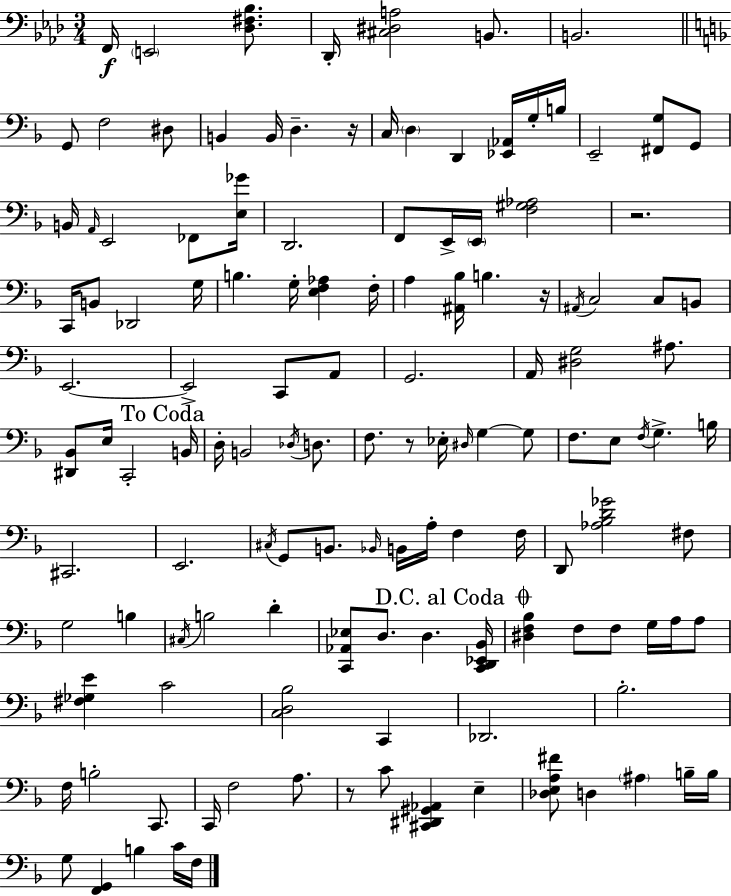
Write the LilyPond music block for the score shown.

{
  \clef bass
  \numericTimeSignature
  \time 3/4
  \key aes \major
  f,16\f \parenthesize e,2 <des fis bes>8. | des,16-. <cis dis a>2 b,8. | b,2. | \bar "||" \break \key f \major g,8 f2 dis8 | b,4 b,16 d4.-- r16 | c16 \parenthesize d4 d,4 <ees, aes,>16 g16-. b16 | e,2-- <fis, g>8 g,8 | \break b,16 \grace { a,16 } e,2 fes,8 <e ges'>16 | d,2. | f,8 e,16-> \parenthesize e,16 <f gis aes>2 | r2. | \break c,16 b,8 des,2 g16 | b4. g16-. <e f aes>4 f16-. | a4 <ais, bes>16 b4. r16 | \acciaccatura { ais,16 } c2 c8 b,8 | \break e,2.~ | e,2-> c,8 a,8 | g,2. | a,16 <dis g>2 ais8. | \break <dis, bes,>8 e16 c,2-. b,16 | \once \override Score.RehearsalMark.break-visibility = #begin-of-line-invisible \once \override Score.RehearsalMark.self-alignment-X = #RIGHT \mark "To Coda" d16-. b,2 \acciaccatura { des16 } d8. | f8. r8 ees16-. \grace { dis16 } g4~ g8 | f8. e8 \acciaccatura { f16 } g4.-> b16 | \break cis,2. | e,2. | \acciaccatura { cis16 } g,8 b,8. \grace { bes,16 } b,16 a16-. f4 f16 | d,8 <aes bes d' ges'>2 fis8 | \break g2 b4 | \acciaccatura { cis16 } b2 d'4-. | <c, aes, ees>8 d8. d4. <c, d, ees, bes,>16 | \once \override Score.RehearsalMark.break-visibility = #begin-of-line-invisible \once \override Score.RehearsalMark.self-alignment-X = #RIGHT \mark "D.C. al Coda" <>^\markup { \musicglyph "scripts.coda" } <dis f bes>4 f8 f8 g16 a16 a8 | \break <fis ges e'>4 c'2 | <c d bes>2 c,4 | des,2. | bes2.-. | \break f16 b2-. c,8. | c,16 f2 a8. | r8 c'8 <cis, dis, gis, aes,>4 e4-- | <des e a fis'>8 d4 \parenthesize ais4 b16-- b16 | \break g8 <f, g,>4 b4 c'16 f16 | \bar "|."
}